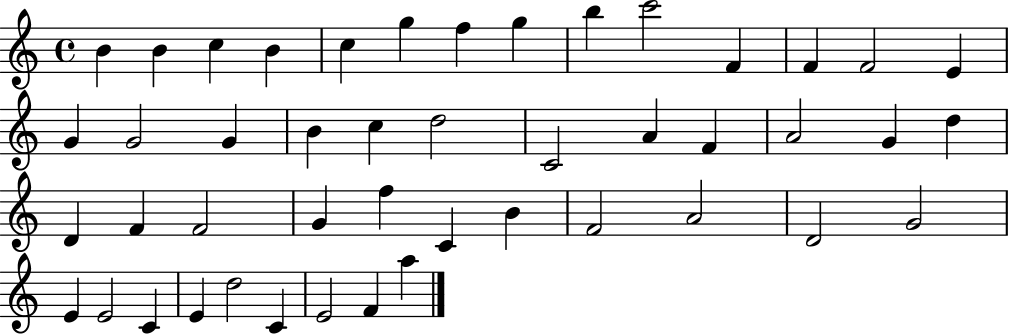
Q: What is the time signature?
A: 4/4